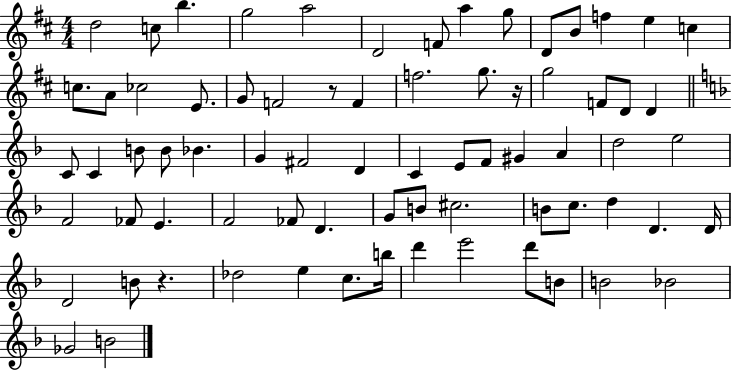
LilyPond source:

{
  \clef treble
  \numericTimeSignature
  \time 4/4
  \key d \major
  d''2 c''8 b''4. | g''2 a''2 | d'2 f'8 a''4 g''8 | d'8 b'8 f''4 e''4 c''4 | \break c''8. a'8 ces''2 e'8. | g'8 f'2 r8 f'4 | f''2. g''8. r16 | g''2 f'8 d'8 d'4 | \break \bar "||" \break \key d \minor c'8 c'4 b'8 b'8 bes'4. | g'4 fis'2 d'4 | c'4 e'8 f'8 gis'4 a'4 | d''2 e''2 | \break f'2 fes'8 e'4. | f'2 fes'8 d'4. | g'8 b'8 cis''2. | b'8 c''8. d''4 d'4. d'16 | \break d'2 b'8 r4. | des''2 e''4 c''8. b''16 | d'''4 e'''2 d'''8 b'8 | b'2 bes'2 | \break ges'2 b'2 | \bar "|."
}